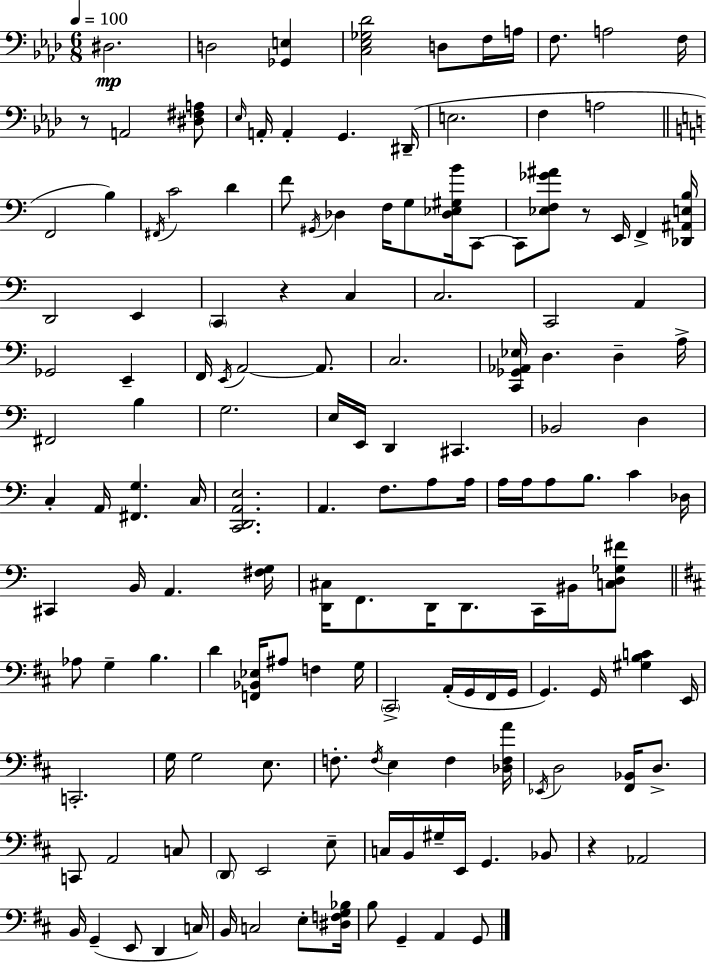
{
  \clef bass
  \numericTimeSignature
  \time 6/8
  \key f \minor
  \tempo 4 = 100
  dis2.\mp | d2 <ges, e>4 | <c ees ges des'>2 d8 f16 a16 | f8. a2 f16 | \break r8 a,2 <dis fis a>8 | \grace { ees16 } a,16-. a,4-. g,4. dis,16--( | e2. | f4 a2 | \break \bar "||" \break \key a \minor f,2 b4) | \acciaccatura { fis,16 } c'2 d'4 | f'8 \acciaccatura { gis,16 } des4 f16 g8 <des ees gis b'>16 c,8~ | c,8 <ees f ges' ais'>8 r8 e,16 f,4-> <des, ais, e b>16 | \break d,2 e,4 | \parenthesize c,4 r4 c4 | c2. | c,2 a,4 | \break ges,2 e,4-- | f,16 \acciaccatura { e,16 } a,2~ a,8. | c2. | <c, ges, aes, ees>16 d4. d4-- a16-> | \break fis,2 b4 | g2. | e16 e,16 d,4 cis,4. | bes,2 d4 | \break c4-. a,16 <fis, g>4. c16 | <c, d, a, e>2. | a,4. f8. a8 a16 | a16 a16 a8 b8. c'4 des16 | \break cis,4 b,16 a,4. <fis g>16 | <d, cis>16 f,8. d,16 d,8. c,16 bis,16 <c d ges fis'>8 | \bar "||" \break \key b \minor aes8 g4-- b4. | d'4 <f, bes, ees>16 ais8 f4 g16 | \parenthesize cis,2-> a,16-.( g,16 fis,16 g,16 | g,4.) g,16 <gis b c'>4 e,16 | \break c,2.-. | g16 g2 e8. | f8.-. \acciaccatura { f16 } e4 f4 <des f a'>16 | \acciaccatura { ees,16 } d2 <fis, bes,>16 d8.-> | \break c,8 a,2 c8 | \parenthesize d,8 e,2 e8-- | c16 b,16 gis16-- e,16 g,4. bes,8 | r4 aes,2 | \break b,16 g,4--( e,8 d,4 c16) | b,16 c2 e8-. <dis f g bes>16 | b8 g,4-- a,4 g,8 | \bar "|."
}